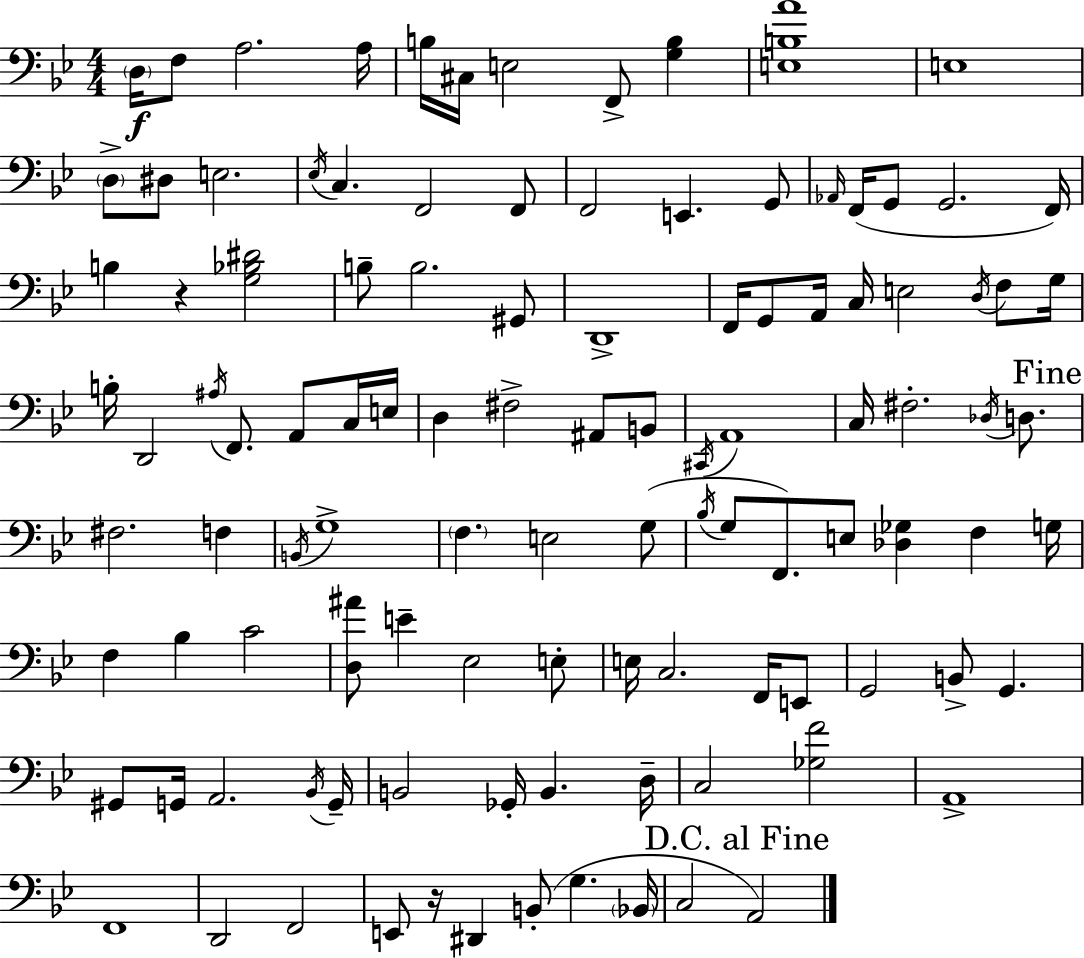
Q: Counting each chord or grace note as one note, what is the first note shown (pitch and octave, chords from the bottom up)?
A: D3